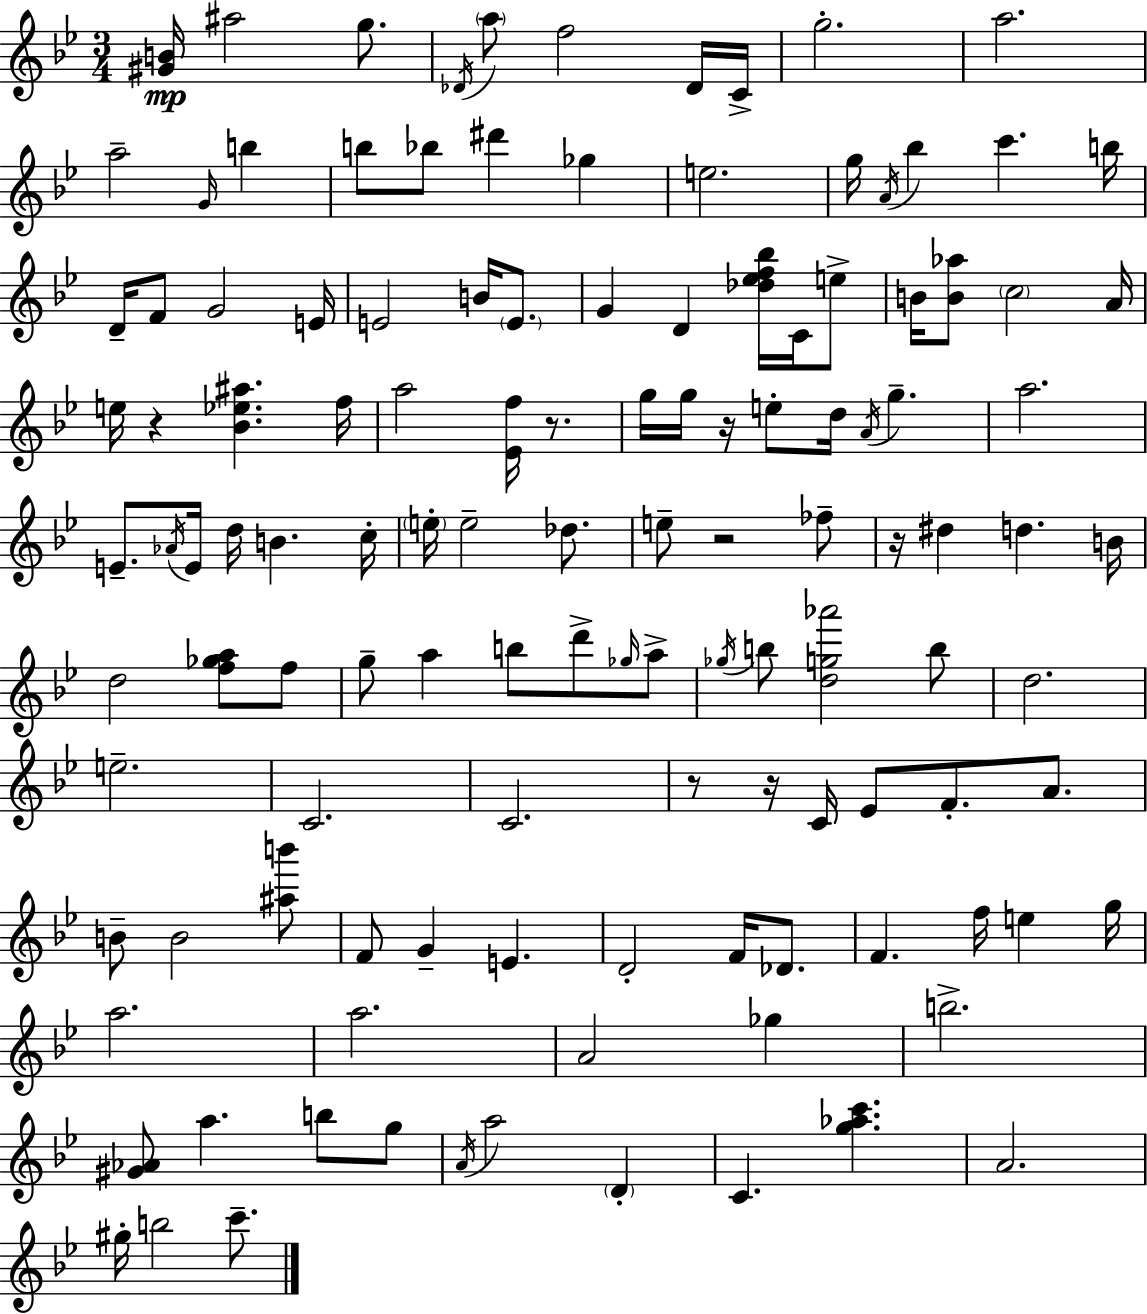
[G#4,B4]/s A#5/h G5/e. {Db4/s} A5/e F5/h Db4/s C4/s G5/h. A5/h. A5/h {G4/s} B5/q B5/e Bb5/e D#6/q Gb5/q E5/h. G5/s {A4/s} Bb5/q C6/q. B5/s D4/s F4/e G4/h E4/s E4/h B4/s E4/e. G4/q D4/q [Db5,Eb5,F5,Bb5]/s C4/s E5/e B4/s [B4,Ab5]/e C5/h A4/s E5/s R/q [Bb4,Eb5,A#5]/q. F5/s A5/h [Eb4,F5]/s R/e. G5/s G5/s R/s E5/e D5/s {A4/s} G5/q. A5/h. E4/e. {Ab4/s} E4/s D5/s B4/q. C5/s E5/s E5/h Db5/e. E5/e R/h Fb5/e R/s D#5/q D5/q. B4/s D5/h [F5,Gb5,A5]/e F5/e G5/e A5/q B5/e D6/e {Gb5/s} A5/e {Gb5/s} B5/e [D5,G5,Ab6]/h B5/e D5/h. E5/h. C4/h. C4/h. R/e R/s C4/s Eb4/e F4/e. A4/e. B4/e B4/h [A#5,B6]/e F4/e G4/q E4/q. D4/h F4/s Db4/e. F4/q. F5/s E5/q G5/s A5/h. A5/h. A4/h Gb5/q B5/h. [G#4,Ab4]/e A5/q. B5/e G5/e {A4/s} A5/h D4/q C4/q. [G5,Ab5,C6]/q. A4/h. G#5/s B5/h C6/e.